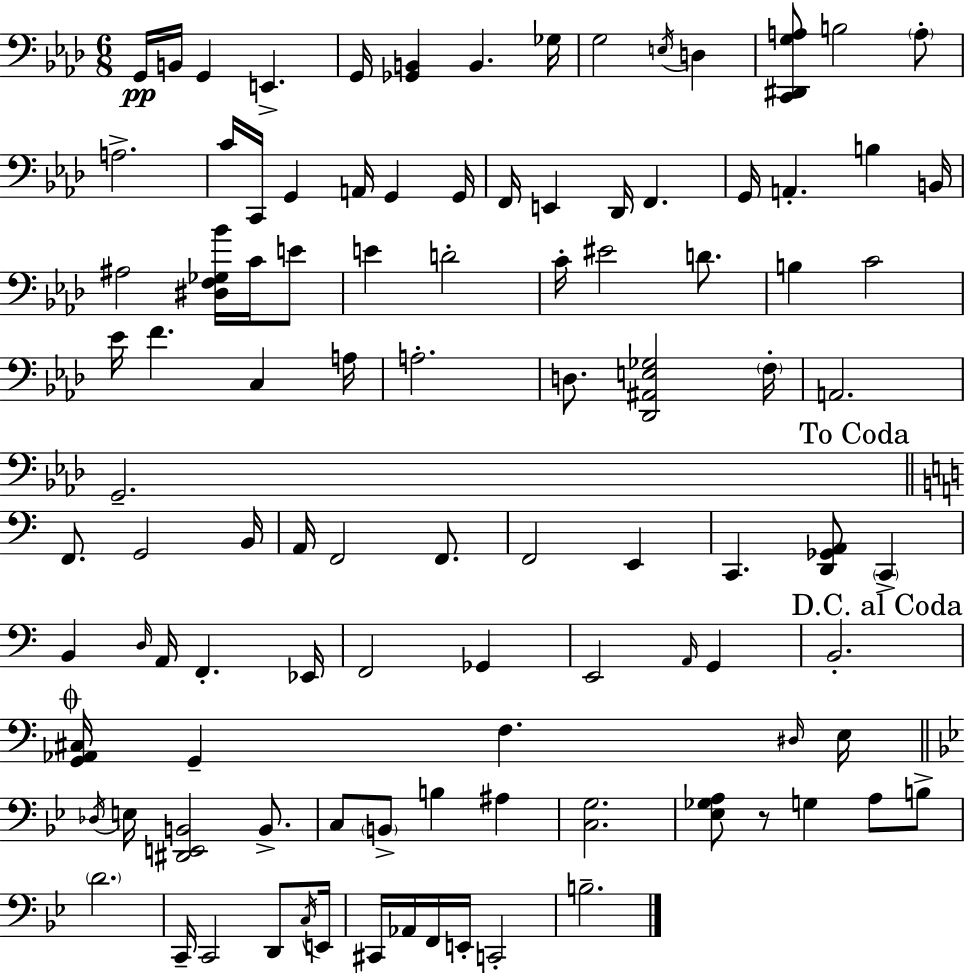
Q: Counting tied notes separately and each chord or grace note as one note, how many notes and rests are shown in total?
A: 103